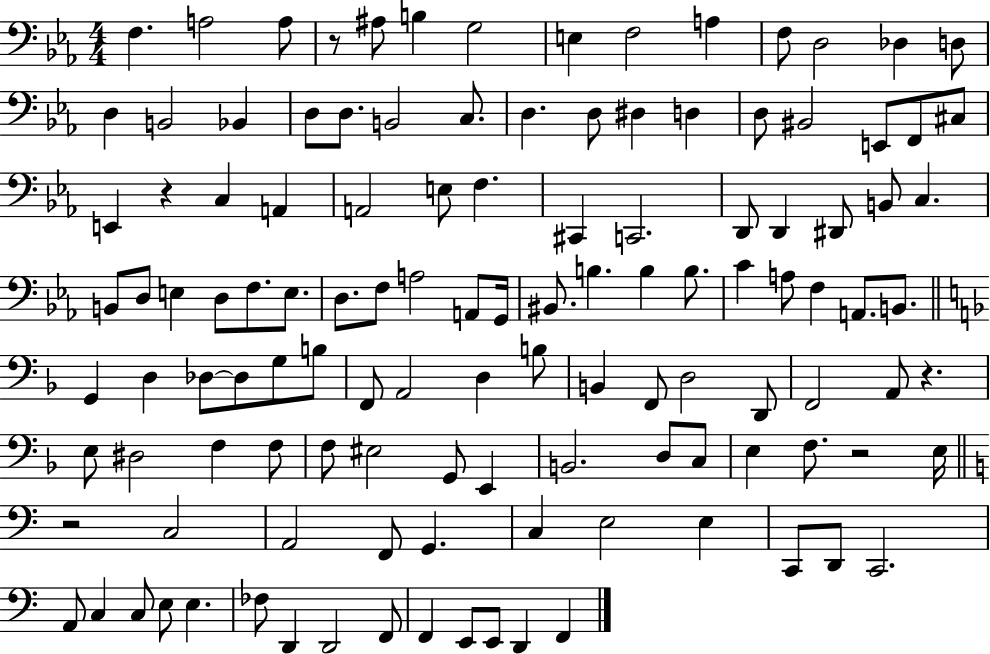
X:1
T:
M:4/4
L:1/8
K:Eb clef=bass
F,3 =A,4 =A, | z ^A, =B,2 G,4 | =E,2 F,4 =A,2 | F, D,4 _D,2 =D, |
D,2 =B,,4 _B,,2 | D, D,3/2 =B,,4 C,3/2 | D,3 D, ^D,2 =D,2 | D, ^B,,4 =E,, F,, ^C, |
=E,,2 z2 C,2 =A,,2 | =A,,4 =E, F,3 | ^C,,2 =C,,6 | D,, D,,2 ^D,, =B,, C,3 |
=B,, D, =E,2 D, F,3/2 =E,3/2 | D,3/2 F, =A,4 =A,, G,,/2 | ^B,,3/2 =B,3 =B,2 =B,3/2 | C2 =A, F,2 =A,,3/2 =B,,3/2 ||
K:F clef=bass
G,,2 D,2 _D,- _D, G, =B, | F,, A,,4 D,2 =B, | =B,,2 F,, D,4 D,, | F,,4 A,, z3 |
E, ^D,4 F,2 F, | F, ^E,4 G,, =E,,2 | =B,,6 D, C, | E,2 F,3/2 z4 E,/2 ||
K:Am clef=bass
z4 C,4 | A,,4 F,, G,,3 | C,2 E,4 E,2 | C,, D,, C,,6 |
A,, C,2 C, E, E,3 | _F, D,,2 D,,4 =F,, | F,,2 E,, E,, D,,2 F,,2 |]